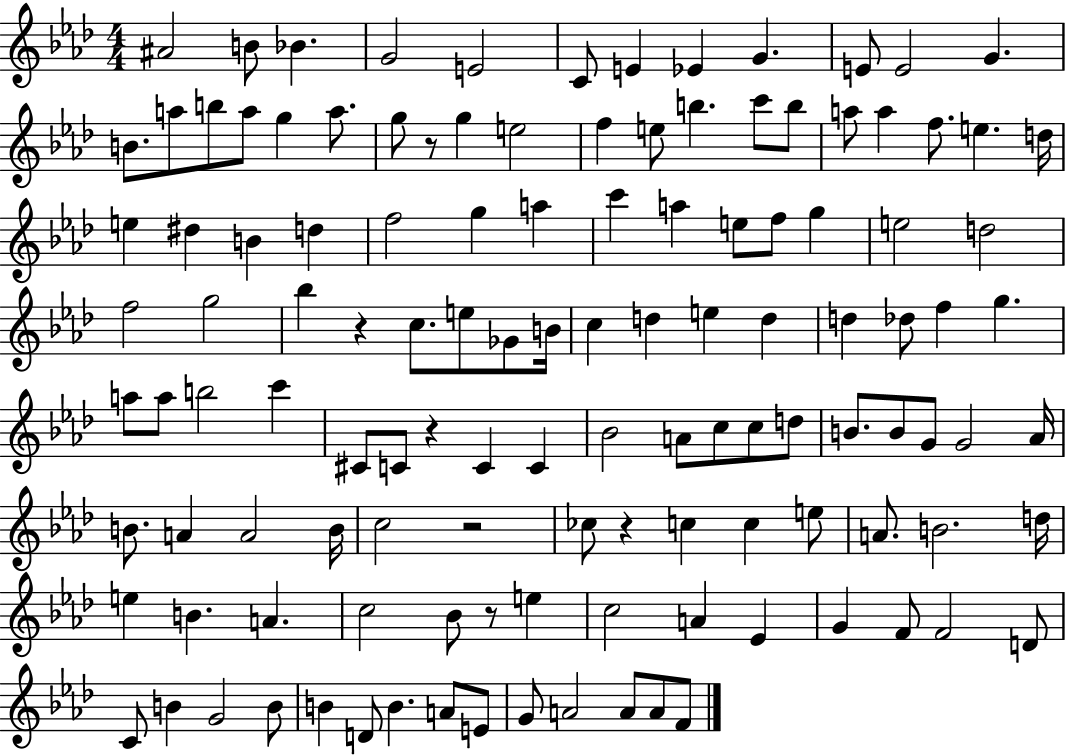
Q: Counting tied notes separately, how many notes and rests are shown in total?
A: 123